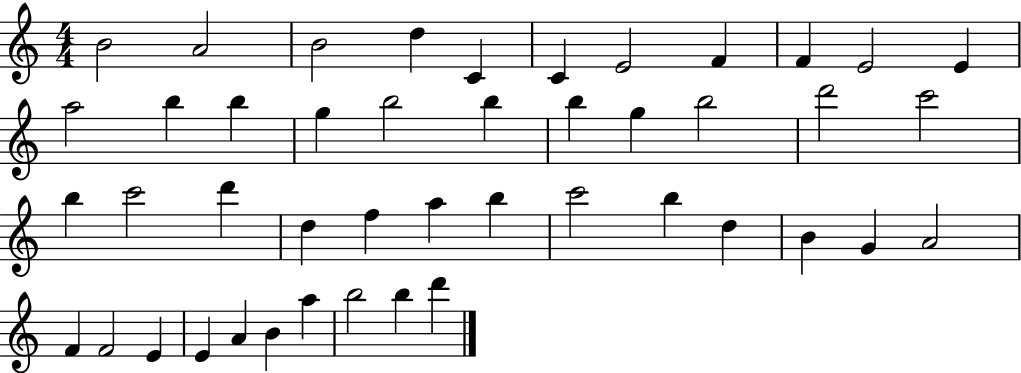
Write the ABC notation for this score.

X:1
T:
M:4/4
L:1/8
K:C
B4 A4 | B4 d2 C2 | C2 E4 F2 | F2 E4 E2 |
a4 b2 b2 | g2 b4 b2 | b2 g2 b4 | d'4 c'4 |
b2 c'4 d'2 | d2 f2 a2 b2 | c'4 b2 d2 | B2 G2 A4 |
F2 F4 E2 | E2 A2 B2 a2 | b4 b2 d'2 |]